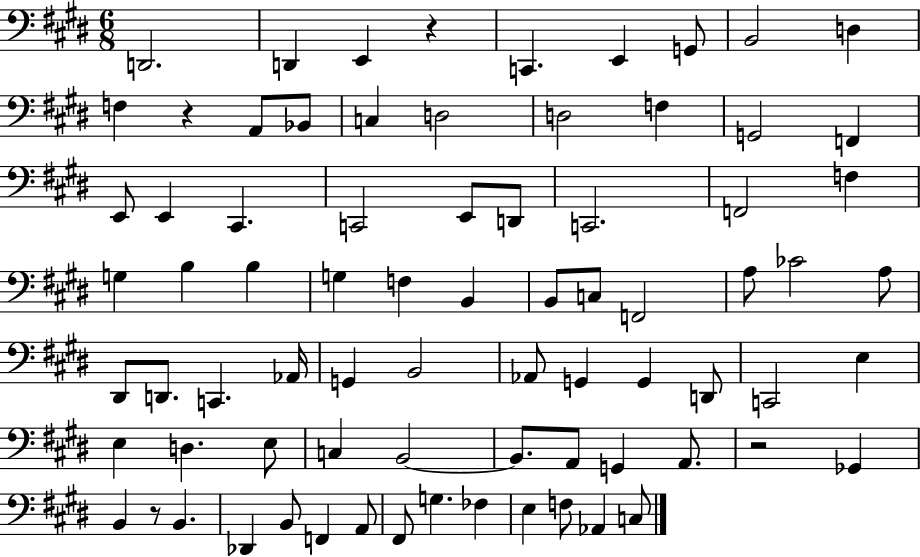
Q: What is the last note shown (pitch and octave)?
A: C3